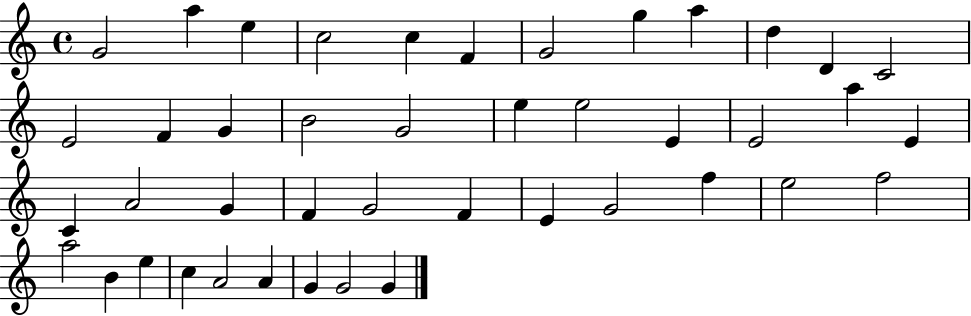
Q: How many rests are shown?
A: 0